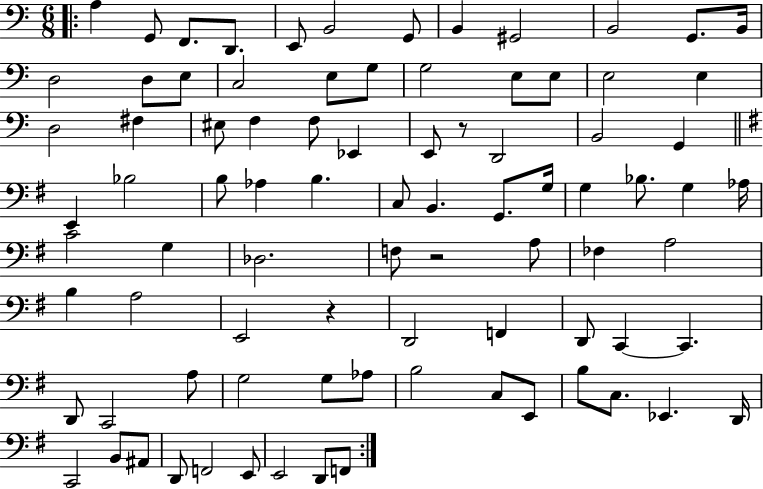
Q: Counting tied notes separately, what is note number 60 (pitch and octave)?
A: C2